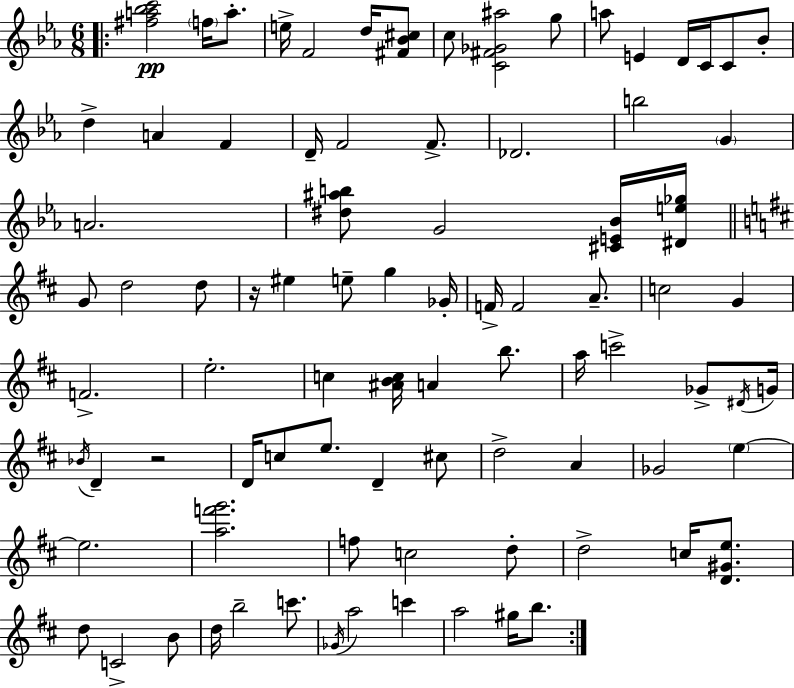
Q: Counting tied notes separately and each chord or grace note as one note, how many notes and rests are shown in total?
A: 86